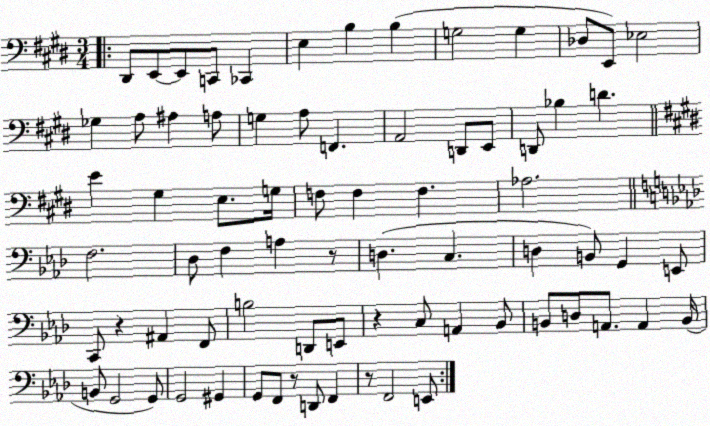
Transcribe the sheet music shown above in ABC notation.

X:1
T:
M:3/4
L:1/8
K:E clef=bass
|: D,, E,,- E,, =C,, _C,,2 | E,2 B,2 (B,2 | =G,4 =G,2 | _D, E,,) _E,4 |
_G,2 A, ^A,2 =A, | =G,2 A, =F,,3 | A,,4 =D,, E,, | =D,, _B,2 =D3 ||
K:E clef=bass
E2 G,2 E,3/2 =G,/2 | =F, =F,2 =F,3 | _A,6 ||
K:Ab clef=bass
F,6 | D, F,2 =A,2 z | (=D,3 C,3 | =D,2 =B,,) G,,2 =E,, |
C,, z2 ^A,,2 F,, | =B,4 =D,, =E,, | z2 C, =A,,2 B,, | =B,, =D, =A,,3/2 =A,,2 (=B,,/2 |
=B,, G,,4 G,,) | G,,4 ^G,,2 | G,, F,, z =D,, F,,2 | z F,,4 =E,, :|